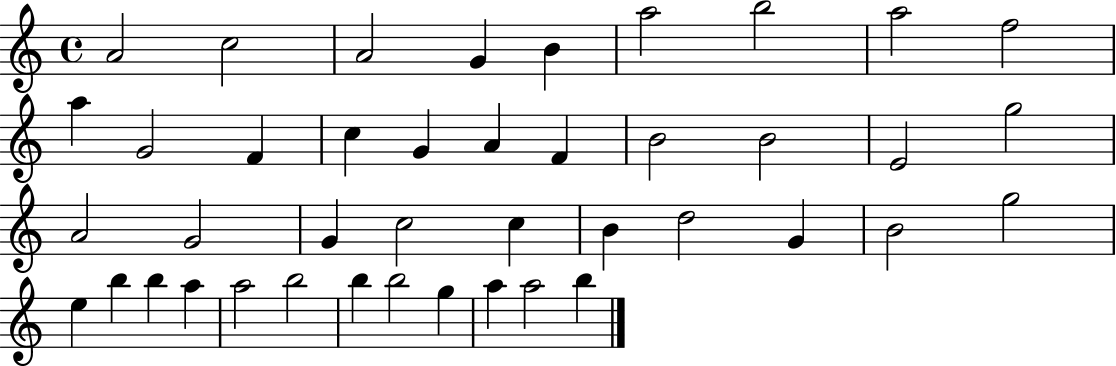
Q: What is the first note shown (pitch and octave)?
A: A4